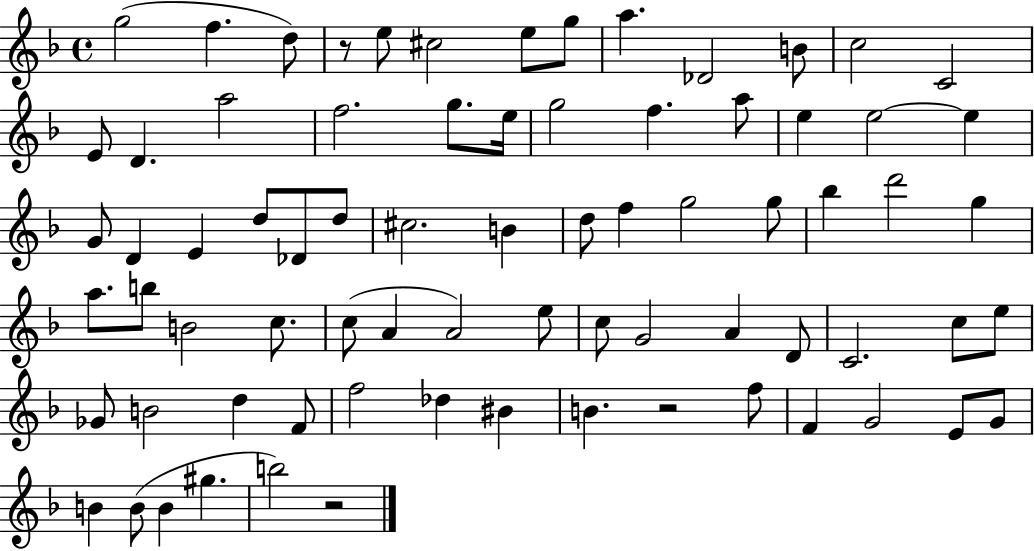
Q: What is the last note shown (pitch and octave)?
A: B5